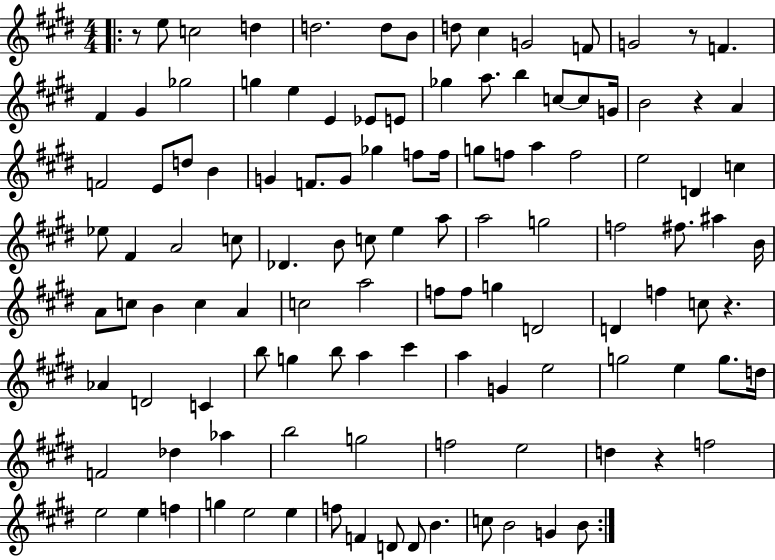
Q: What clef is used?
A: treble